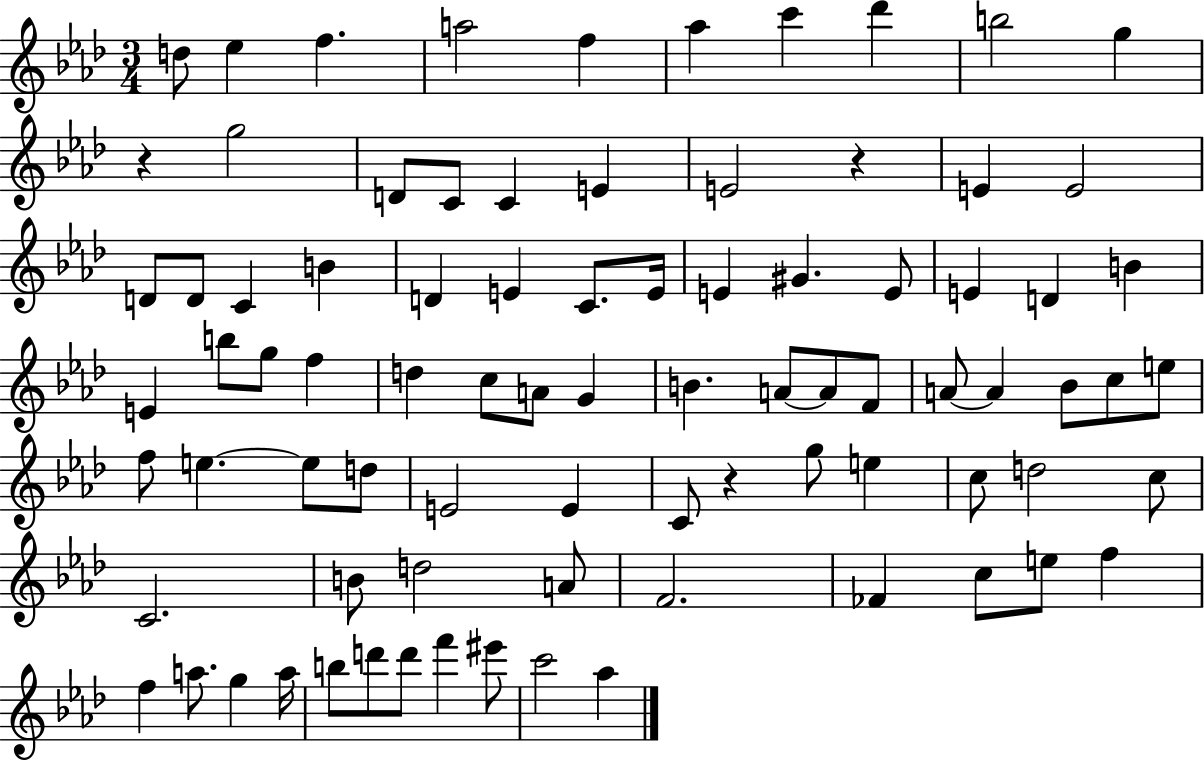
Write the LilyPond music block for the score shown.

{
  \clef treble
  \numericTimeSignature
  \time 3/4
  \key aes \major
  d''8 ees''4 f''4. | a''2 f''4 | aes''4 c'''4 des'''4 | b''2 g''4 | \break r4 g''2 | d'8 c'8 c'4 e'4 | e'2 r4 | e'4 e'2 | \break d'8 d'8 c'4 b'4 | d'4 e'4 c'8. e'16 | e'4 gis'4. e'8 | e'4 d'4 b'4 | \break e'4 b''8 g''8 f''4 | d''4 c''8 a'8 g'4 | b'4. a'8~ a'8 f'8 | a'8~ a'4 bes'8 c''8 e''8 | \break f''8 e''4.~ e''8 d''8 | e'2 e'4 | c'8 r4 g''8 e''4 | c''8 d''2 c''8 | \break c'2. | b'8 d''2 a'8 | f'2. | fes'4 c''8 e''8 f''4 | \break f''4 a''8. g''4 a''16 | b''8 d'''8 d'''8 f'''4 eis'''8 | c'''2 aes''4 | \bar "|."
}